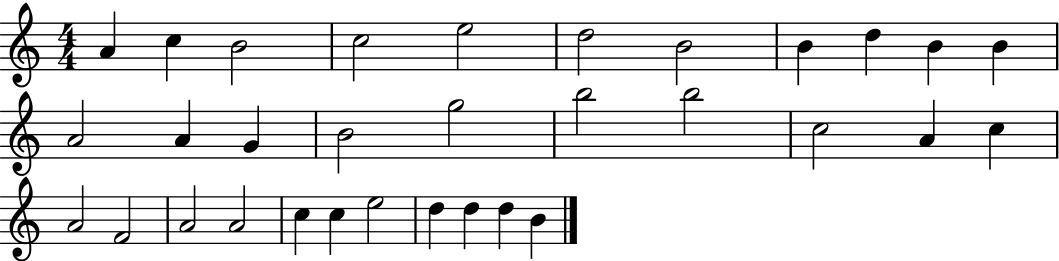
X:1
T:
M:4/4
L:1/8
K:C
A2 c2 B4 | c4 e4 | d4 B4 | B2 d2 B2 B2 |
A4 A2 G2 | B4 g4 | b4 b4 | c4 A2 c2 |
A4 F4 | A4 A4 | c2 c2 e4 | d2 d2 d2 B2 |]